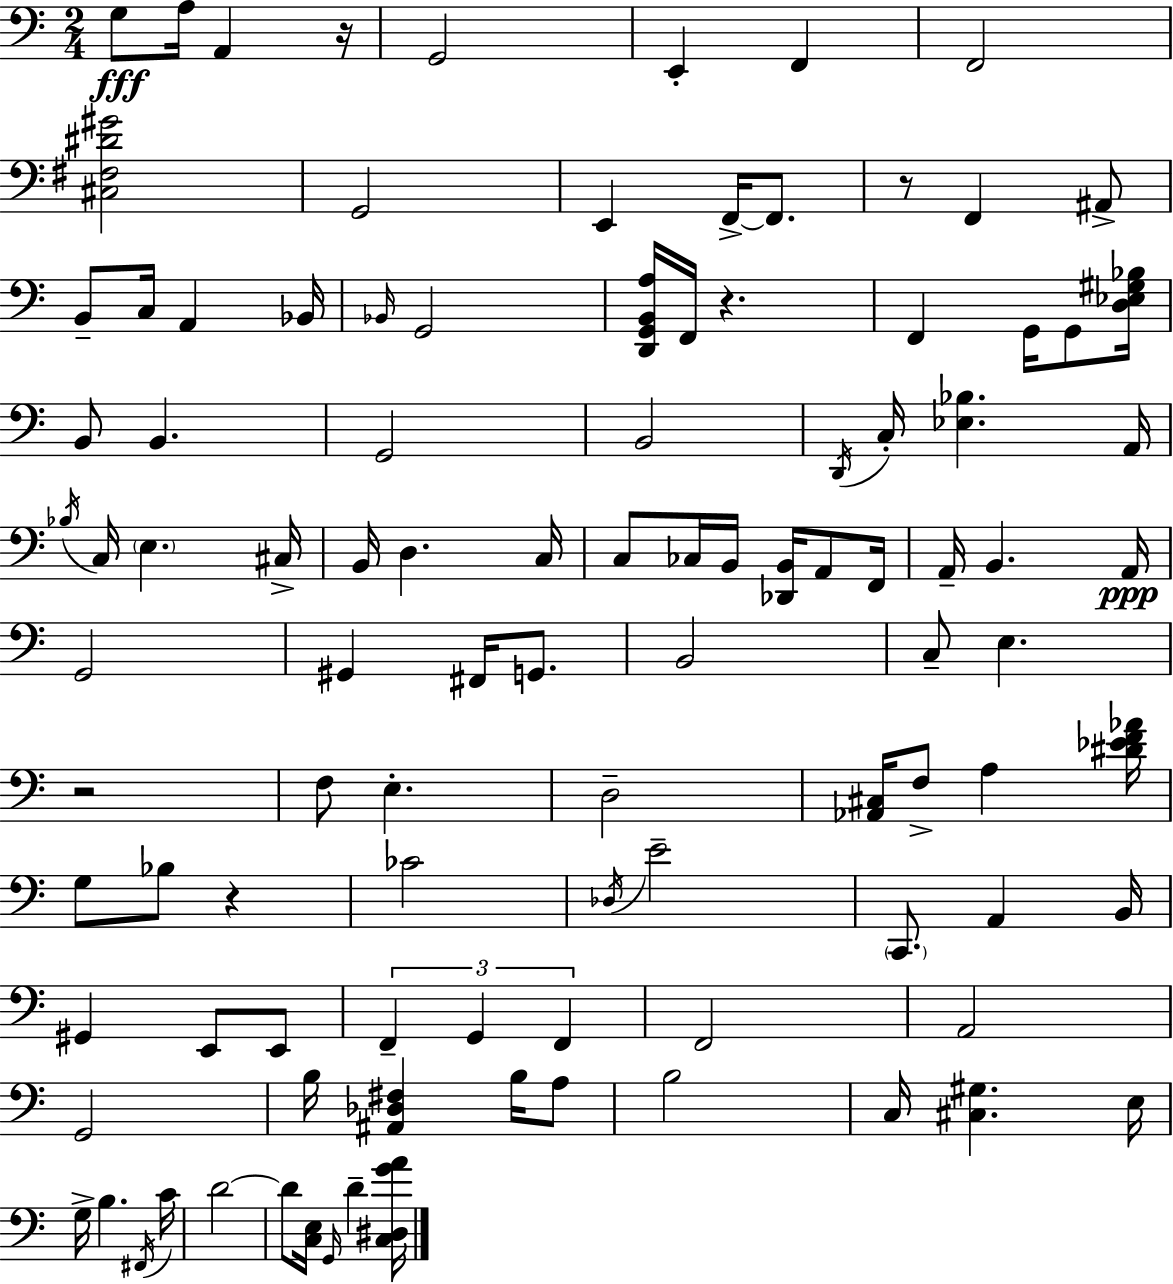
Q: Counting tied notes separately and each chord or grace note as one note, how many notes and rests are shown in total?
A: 104